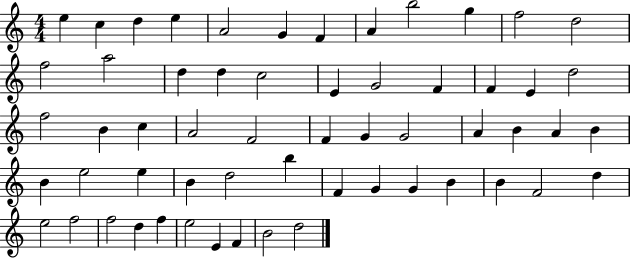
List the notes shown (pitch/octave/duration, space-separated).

E5/q C5/q D5/q E5/q A4/h G4/q F4/q A4/q B5/h G5/q F5/h D5/h F5/h A5/h D5/q D5/q C5/h E4/q G4/h F4/q F4/q E4/q D5/h F5/h B4/q C5/q A4/h F4/h F4/q G4/q G4/h A4/q B4/q A4/q B4/q B4/q E5/h E5/q B4/q D5/h B5/q F4/q G4/q G4/q B4/q B4/q F4/h D5/q E5/h F5/h F5/h D5/q F5/q E5/h E4/q F4/q B4/h D5/h